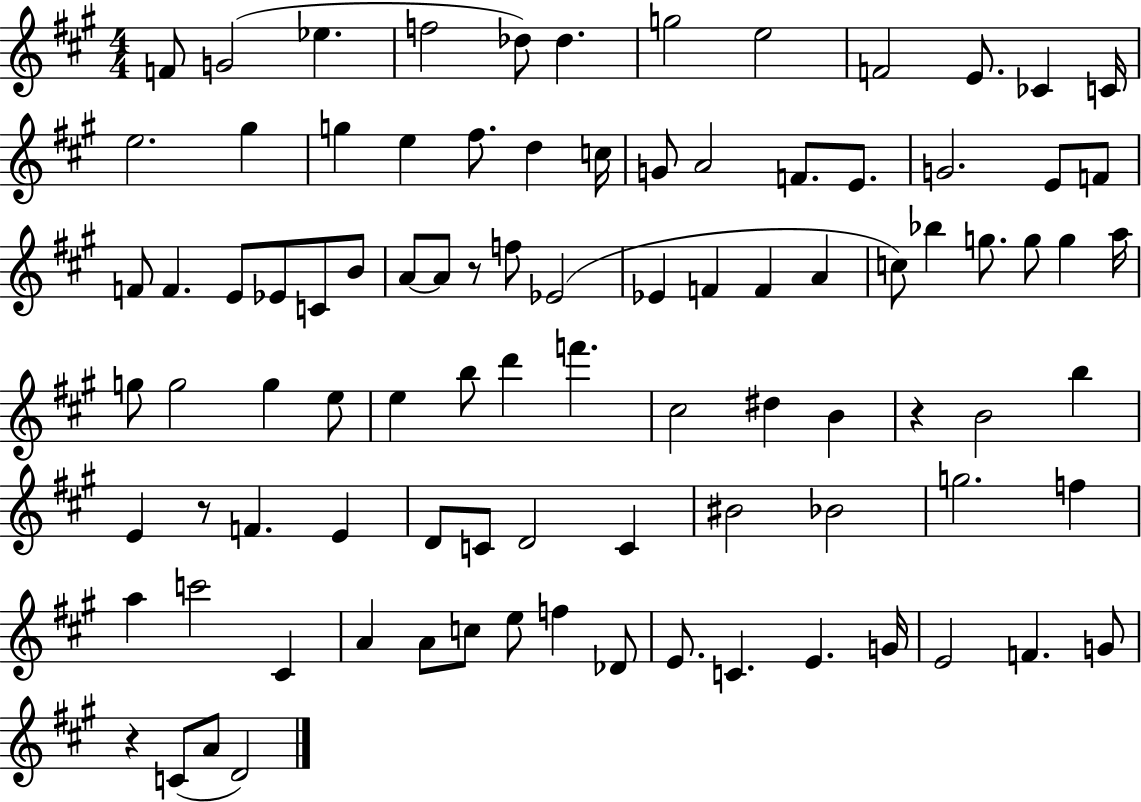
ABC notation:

X:1
T:
M:4/4
L:1/8
K:A
=F (=G4 _e3 | =f4 _d) _d3 | =g4 e4 | =F4 E3/2 _C2 =C/2 |
e6 g2 | =g2 e2 f3/2 d2 =c/2 | =G A4 =F3/2 E3/2 | =G6 E =F |
=F =F3 E _E =C B | A- A z =f (_E4 | _E2 =F2 =F2 A2 | =c) _b2 =g3/2 =g =g2 a/2 |
=g =g4 =g2 e | e2 b d'2 =f'3 | c4 ^d2 B2 | z2 B4 b2 |
E2 z =F3 E2 | D =C D4 =C2 | ^B4 _B4 | =g6 =f2 |
a2 =c'4 ^C2 | A2 A =c e =f2 _D | E3/2 =C3 E3 =G/2 | E4 =F3 =G |
z2 (=C A D4) |]